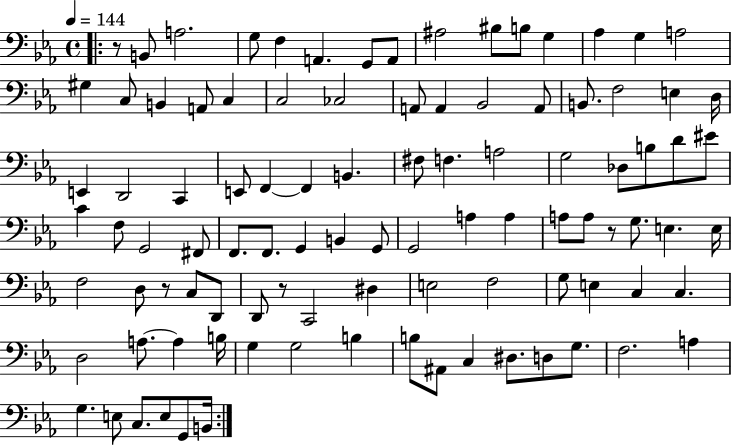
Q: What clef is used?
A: bass